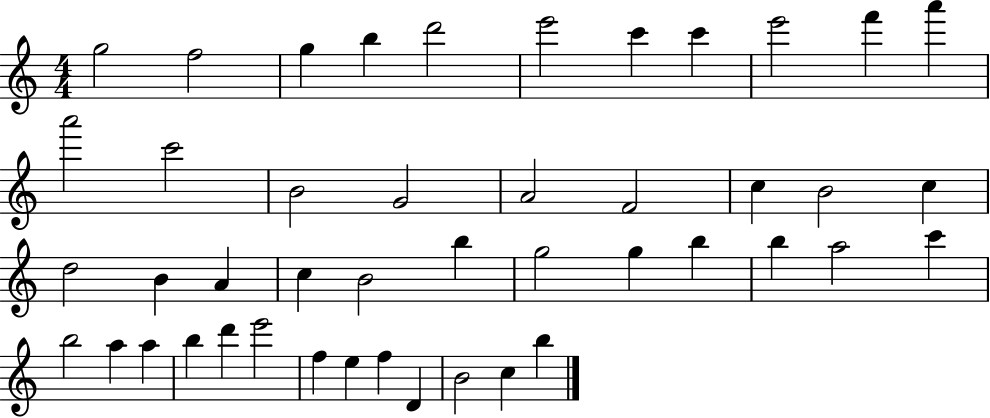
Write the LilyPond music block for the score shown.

{
  \clef treble
  \numericTimeSignature
  \time 4/4
  \key c \major
  g''2 f''2 | g''4 b''4 d'''2 | e'''2 c'''4 c'''4 | e'''2 f'''4 a'''4 | \break a'''2 c'''2 | b'2 g'2 | a'2 f'2 | c''4 b'2 c''4 | \break d''2 b'4 a'4 | c''4 b'2 b''4 | g''2 g''4 b''4 | b''4 a''2 c'''4 | \break b''2 a''4 a''4 | b''4 d'''4 e'''2 | f''4 e''4 f''4 d'4 | b'2 c''4 b''4 | \break \bar "|."
}